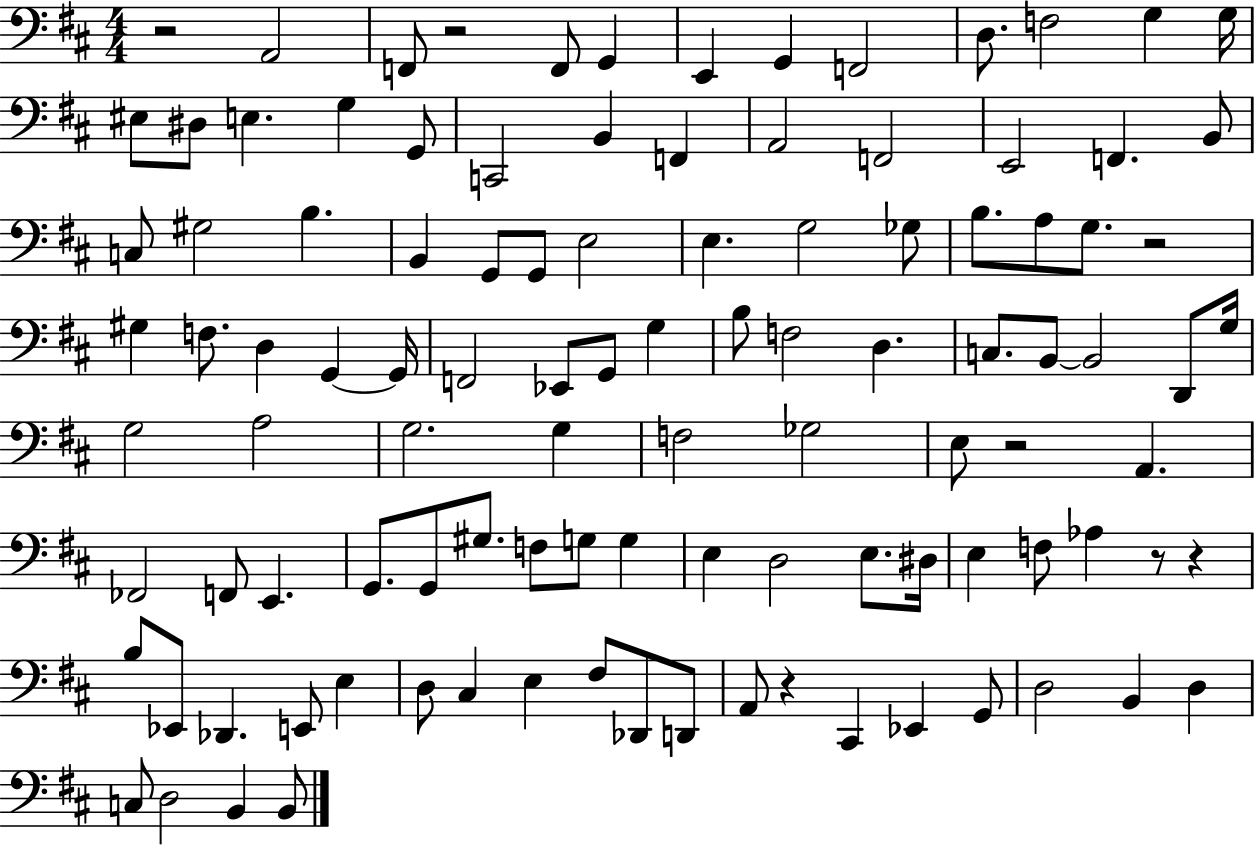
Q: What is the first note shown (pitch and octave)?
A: A2